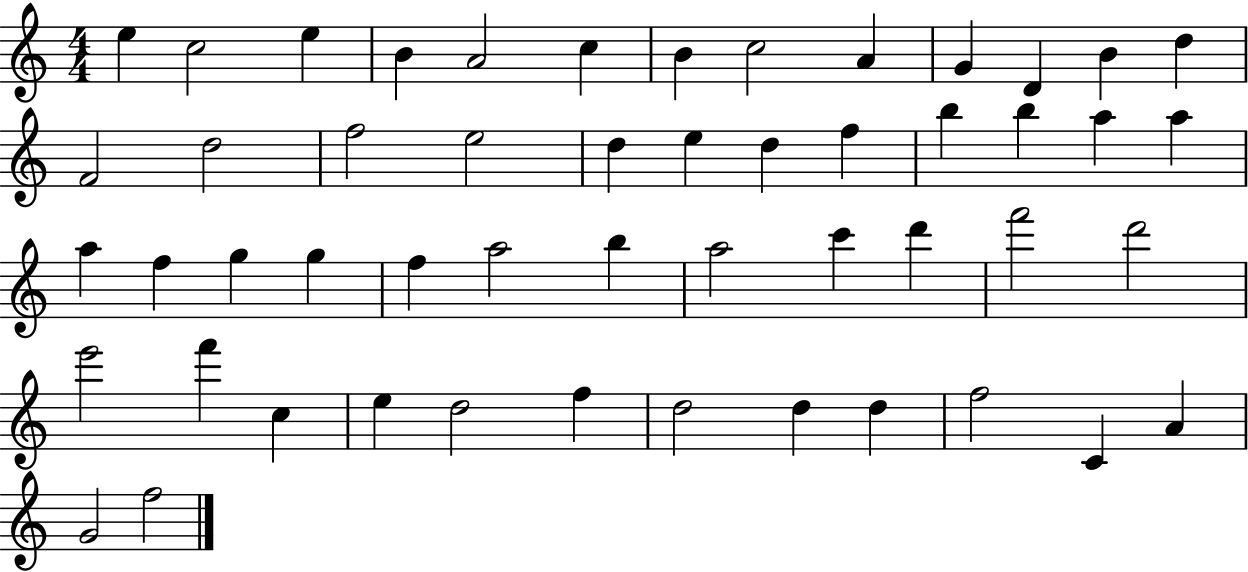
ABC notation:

X:1
T:
M:4/4
L:1/8
K:C
e2 c4 e2 | B2 A4 c2 | B2 c4 A2 | G2 D2 B2 d2 |
F4 d4 | f4 e4 | d2 e2 d2 f2 | b2 b2 a2 a2 |
a2 f2 g2 g2 | f2 a4 b2 | a4 c'2 d'2 | f'4 d'4 |
e'4 f'2 c2 | e2 d4 f2 | d4 d2 d2 | f4 C2 A2 |
G4 f4 |]